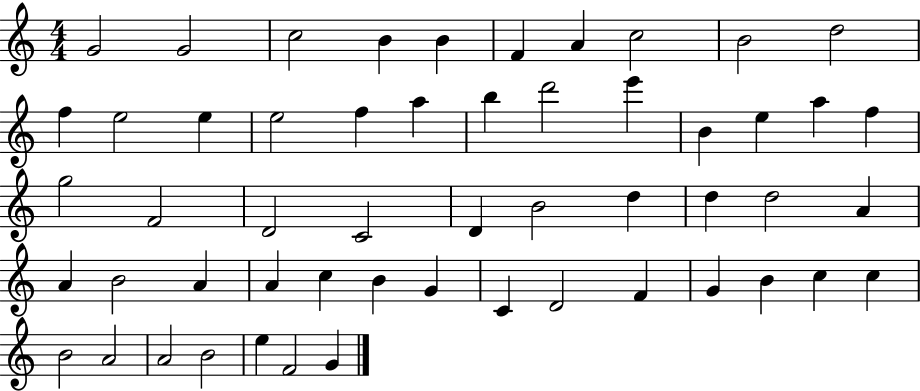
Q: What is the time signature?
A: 4/4